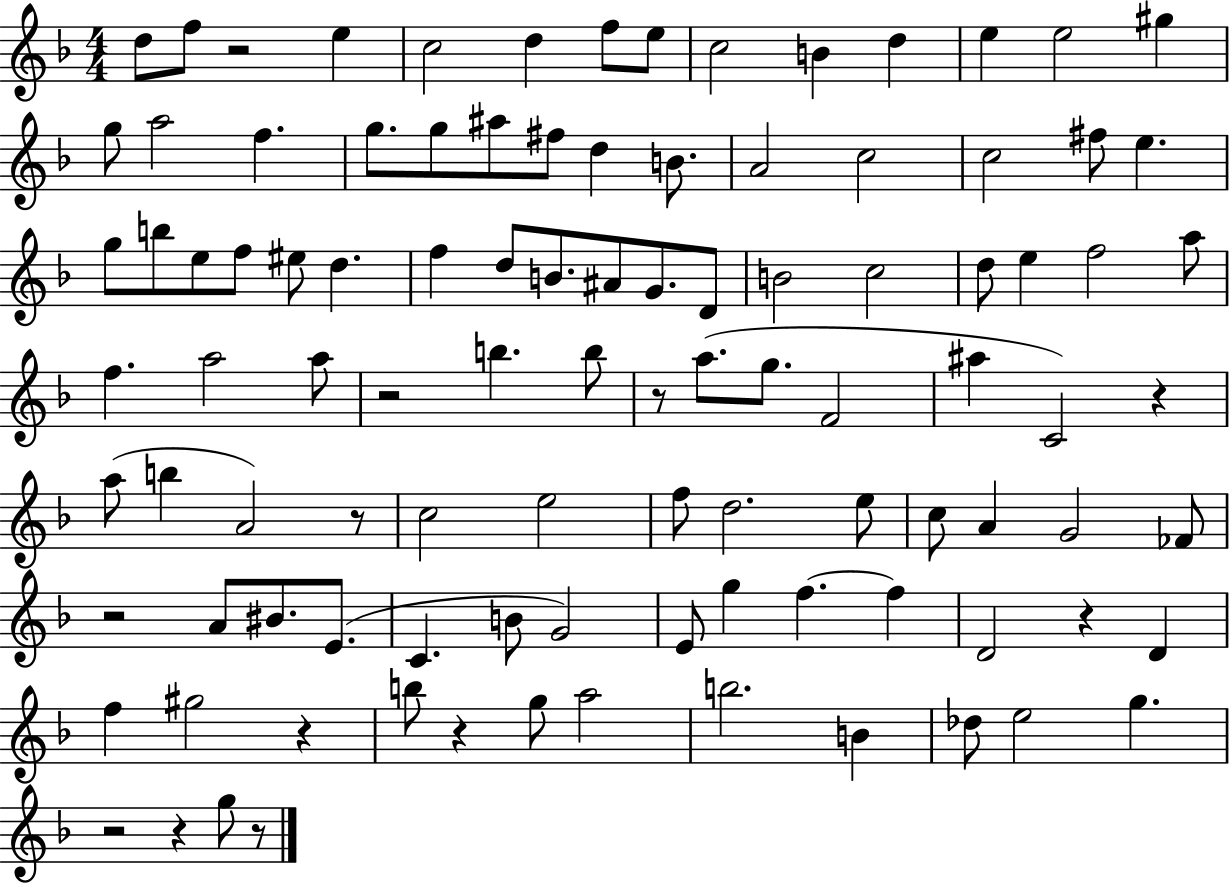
X:1
T:
M:4/4
L:1/8
K:F
d f z4 e2 | c4 d2 f e | c4 =B2 d2 | e2 e4 ^g2 |
g a4 f3 | g3/2 g ^a ^f d2 =B3/2 | A4 c4 | c4 ^f e3 |
g =b e f ^e d3 | f2 d =B3/2 ^A G3/2 D | =B4 c4 | d e2 f4 a |
f3 a4 a | z4 =b3 =b | z (a3/2 g3/2 F4 | ^a2 C4) z2 |
(a =b2 A4) z | c4 e4 | f d6 e | c A2 G4 _F |
z4 A ^B3/2 (E3/2 | C3 =B G4) | E g2 f3- f2 | D4 z2 D2 |
f2 ^g4 z2 | =b z2 g a4 | =b6 =B2 | _d e4 g3 |
z4 z2 g z |]